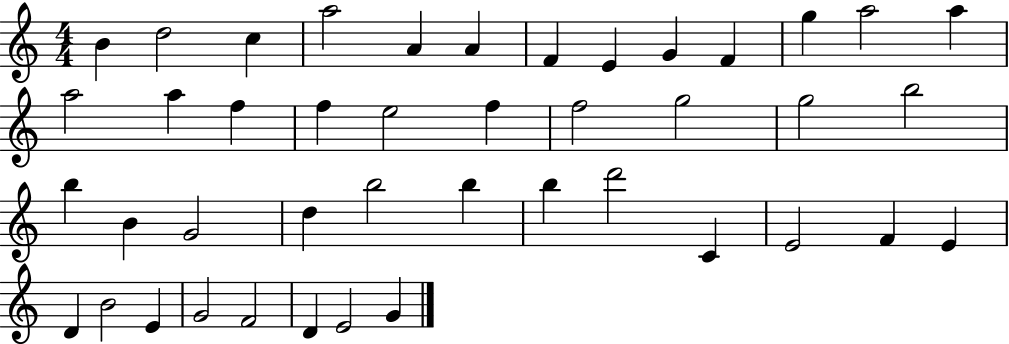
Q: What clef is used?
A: treble